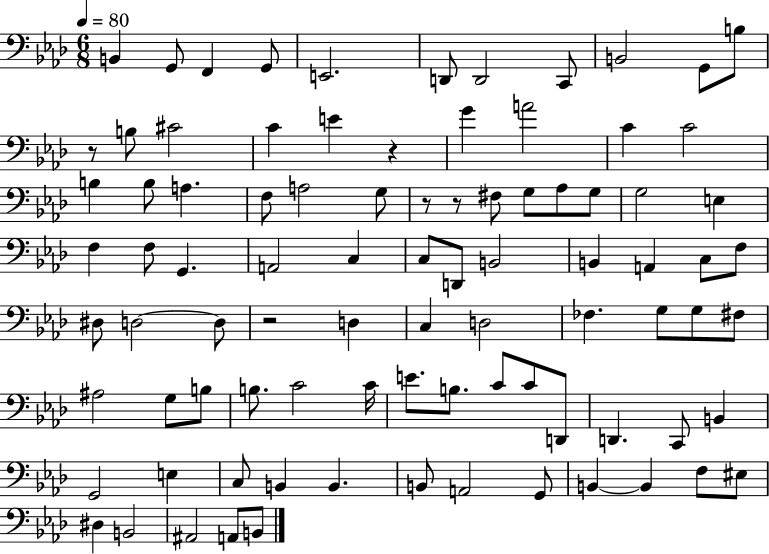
{
  \clef bass
  \numericTimeSignature
  \time 6/8
  \key aes \major
  \tempo 4 = 80
  b,4 g,8 f,4 g,8 | e,2. | d,8 d,2 c,8 | b,2 g,8 b8 | \break r8 b8 cis'2 | c'4 e'4 r4 | g'4 a'2 | c'4 c'2 | \break b4 b8 a4. | f8 a2 g8 | r8 r8 fis8 g8 aes8 g8 | g2 e4 | \break f4 f8 g,4. | a,2 c4 | c8 d,8 b,2 | b,4 a,4 c8 f8 | \break dis8 d2~ d8 | r2 d4 | c4 d2 | fes4. g8 g8 fis8 | \break ais2 g8 b8 | b8. c'2 c'16 | e'8. b8. c'8 c'8 d,8 | d,4. c,8 b,4 | \break g,2 e4 | c8 b,4 b,4. | b,8 a,2 g,8 | b,4~ b,4 f8 eis8 | \break dis4 b,2 | ais,2 a,8 b,8 | \bar "|."
}